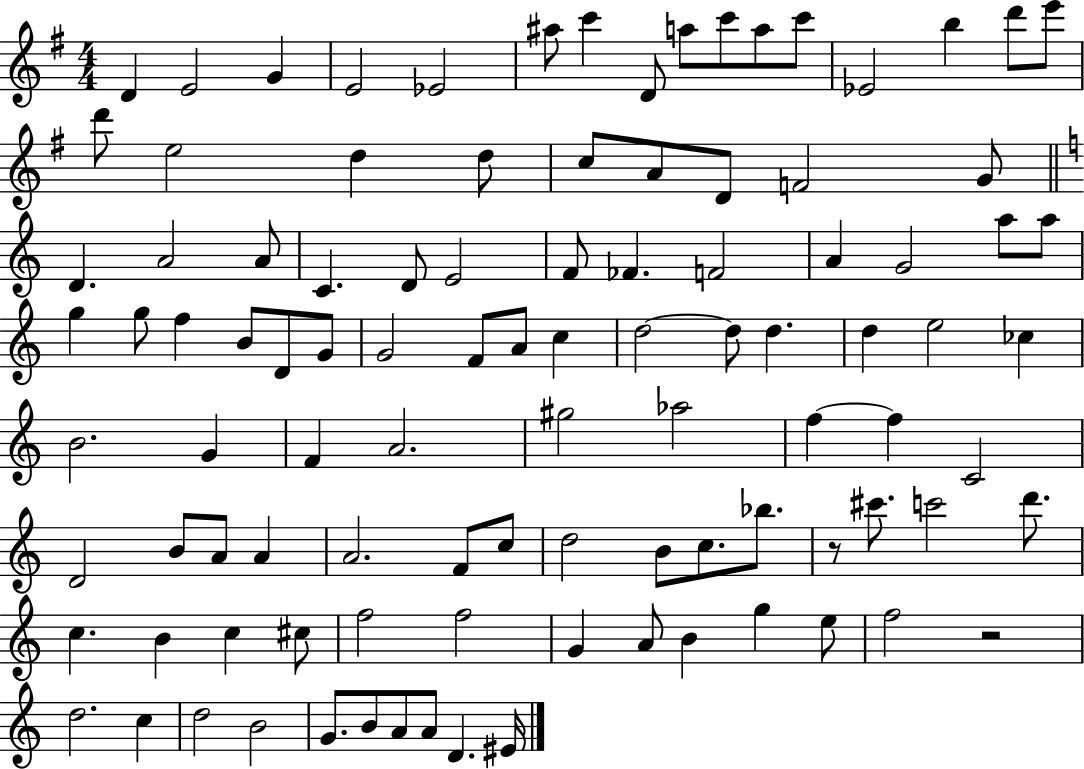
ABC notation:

X:1
T:
M:4/4
L:1/8
K:G
D2 E4 G2 | E4 _E4 | ^a c'2 D =a c' =a c' | _E4 b2 d' =e' |
d' e4 d2 d | c A D =F4 G ||
K:C
D3 A4 A | C3 D E4 | F _F3 =F4 | A2 G4 a a |
g2 g f2 B D G | G4 F A c2 | d4- d d3 | d2 e4 _c2 |
B6 G2 | F2 A6 | ^g4 _a4 | f2- f2 C4 |
D4 B A A2 | A6 F c | d4 B c3/2 _b3/2 | z ^c'3/2 =c'4 d'3/2 |
c3 B2 c2 ^c | f4 f4 | G2 A B2 g2 e | f4 z4 |
d6 c2 | d4 B4 | G3/2 B A A D3 ^E/2 |]